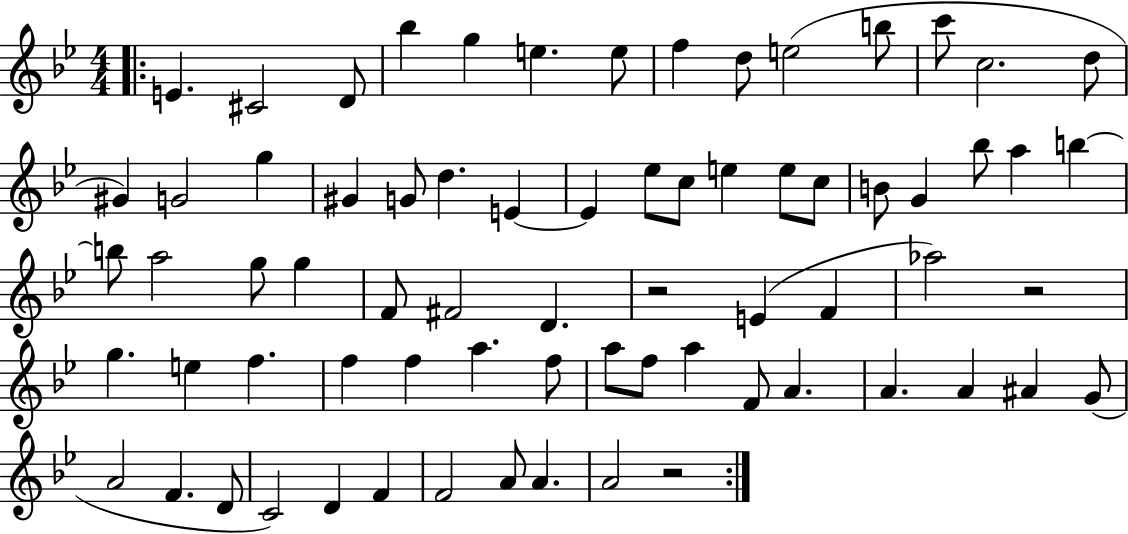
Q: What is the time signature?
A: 4/4